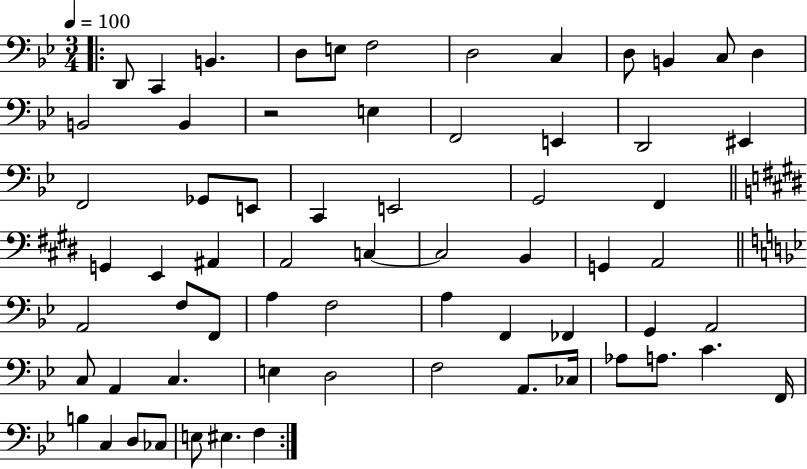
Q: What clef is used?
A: bass